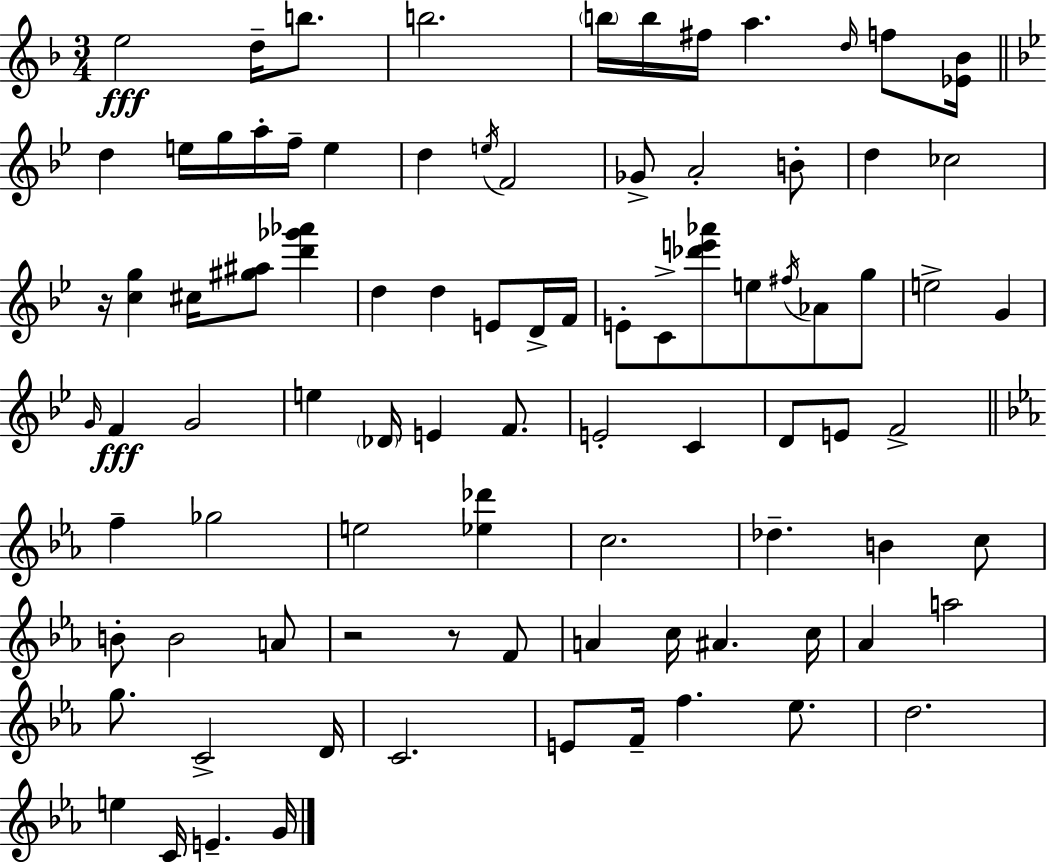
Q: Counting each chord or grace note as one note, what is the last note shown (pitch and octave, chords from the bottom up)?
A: G4